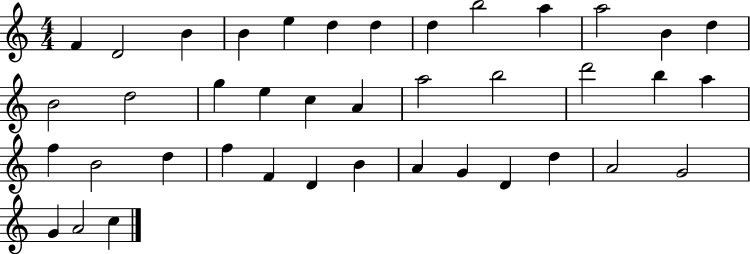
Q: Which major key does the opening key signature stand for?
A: C major